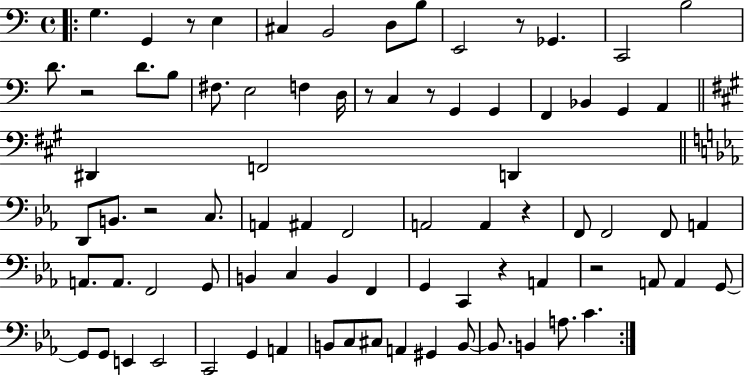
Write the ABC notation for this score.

X:1
T:
M:C
L:1/8
K:C clef=bass
|: G,3 G,,2 z E,2 | ^C,2 B,,4 D, B, | E,,4 z _G,,3 | C,,4 B,4 |
D3/2 z4 D3/2 B, | ^F,3/2 E,4 =F,2 D,/2 | z C,2 z G,,2 G,,2 | F,,2 _B,,2 G,,2 A,,2 ||
K:A clef=bass
^D,,2 =F,,4 =D,,2 ||
K:Cm clef=bass
D,, =B,,3/2 z4 C,3/2 | =A,,2 ^A,,2 F,,4 | =A,,4 =A,,2 z2 | F,, F,,4 F,, =A,,2 |
=A,,3/2 =A,,3/2 F,,4 G,, | =B,,2 C,2 =B,,2 F,,2 | G,,2 C,,2 z2 =A,,2 | z4 =A,, =A,,2 G,,- |
G,, G,, =E,,2 =E,,4 | C,,4 G,,2 =A,,2 | =B,, C, ^C, =A,,2 ^G,,2 =B,,- | =B,,3/2 =B,,2 =A,3/2 C3 :|